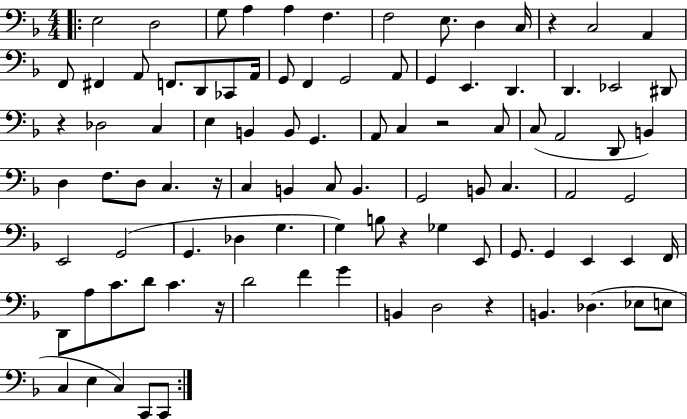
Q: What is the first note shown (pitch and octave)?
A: E3